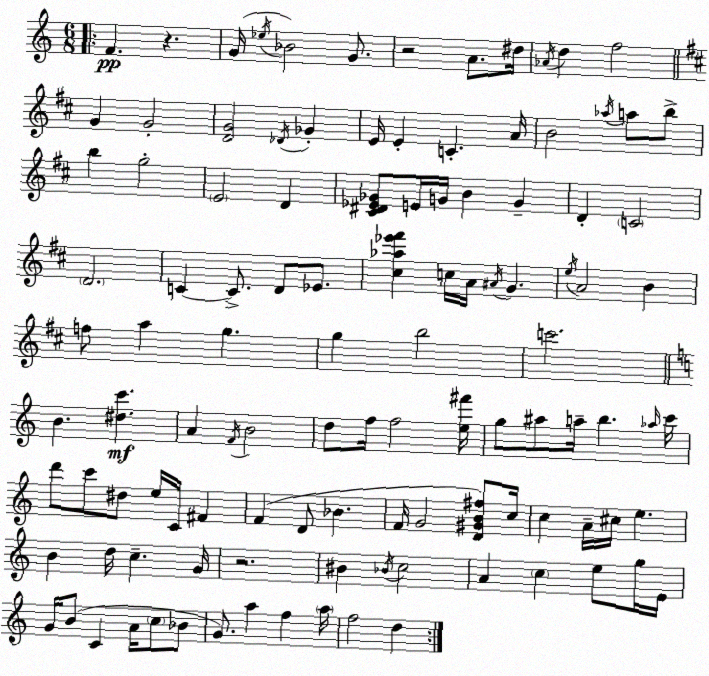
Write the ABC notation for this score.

X:1
T:
M:6/8
L:1/8
K:Am
|: !pp!F3 z3 | (G/2 {/_e/2} _B4) G3/2 | z4 A3/2 ^d/2 | {/_A/2} d2 f4 ||
K:D
G2 .G4 | [DG]4 {/_D/2} ._G2 | E/2 .E2 .=C3 A/2 | B4 {/_a/2} =a !accent!b |
b2 .g4 | E4 D2 | [C^D_E_G] =E/2 =G/2 B2 !tenuto!=G2 | .D2 =C4 |
D6 | =C2- !accent!=C3/2 D _E3/2 | [c_a_e'f']2 =c/2 =A/2 {/^A/2} G3 | {/e/2} A4 B2 |
=f a2 g3 | g2 b4 | =c'6 ||
K:C
B3 !mf![^dc']3 | A2 {/F/2} B4 | d f/2 f4 [e^f']/2 | g ^a !tenuto!=a/2 b3 {_a/2} c'/2 |
d' c' ^d e/2 C/2 ^F2 | (F2 D _B3 | F/2 G4 [D^GB^f]) c/2 | c2 !tenuto!A/2 ^c/2 e3 |
B2 d/2 !tenuto!c3 G/2 | z6 | ^B2 {/_B/2} c4 | A2 c2 e g/2 E/2 |
G/2 (B C2 A/2 c _B | G3/2) a2 f2 a/2 | f4 d2 :|